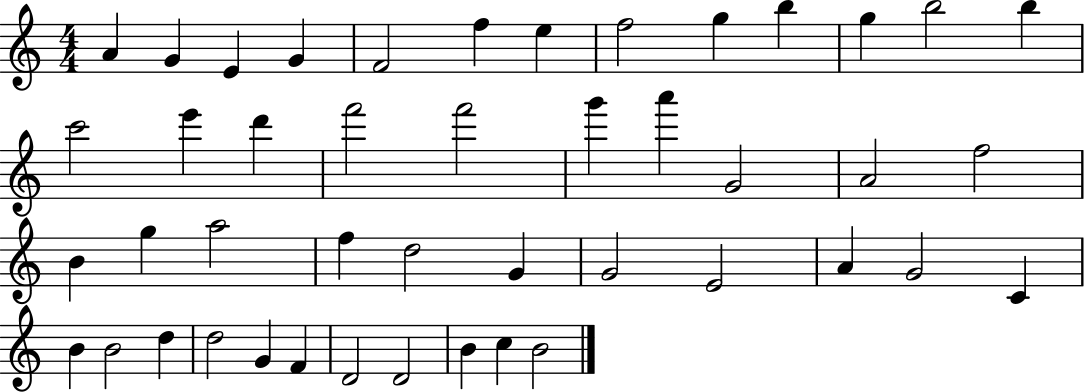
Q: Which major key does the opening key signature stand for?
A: C major